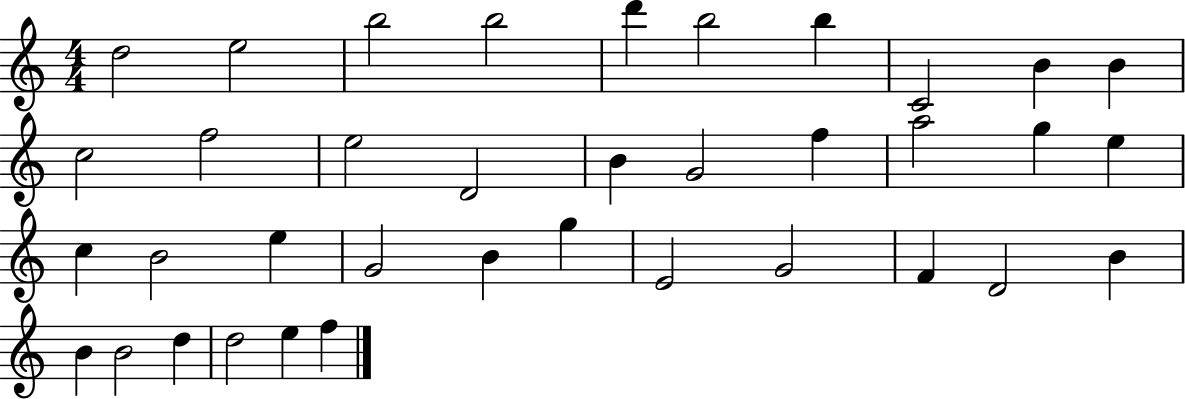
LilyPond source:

{
  \clef treble
  \numericTimeSignature
  \time 4/4
  \key c \major
  d''2 e''2 | b''2 b''2 | d'''4 b''2 b''4 | c'2 b'4 b'4 | \break c''2 f''2 | e''2 d'2 | b'4 g'2 f''4 | a''2 g''4 e''4 | \break c''4 b'2 e''4 | g'2 b'4 g''4 | e'2 g'2 | f'4 d'2 b'4 | \break b'4 b'2 d''4 | d''2 e''4 f''4 | \bar "|."
}